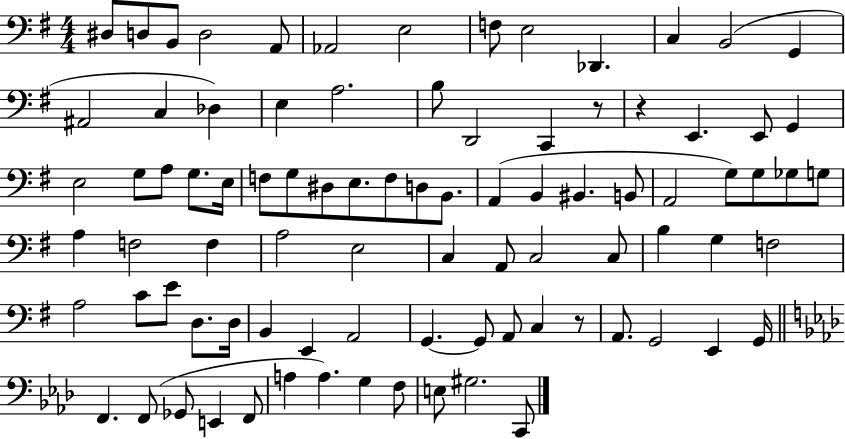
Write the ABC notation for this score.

X:1
T:
M:4/4
L:1/8
K:G clef=bass
^D, =D, B,, =D,4 A,, | _A,,4 E,4 | =F, E,4 _D,,3 | C,2 (B,,4 G,,2 |
^A,,4 C,2 _D,2) | E,2 A,6 | B, D,,4 C,,2 z | z2 E,,3 E,, G,,2 |
E,4 G, A, G,3/2 E,/2 | =F, G, ^D, E,3/2 =F, =D, B,,3/2 | (A,,2 B,,2 ^B,,3 =B,, | A,,4 G,) G, _G, =G, |
A,2 =F,4 =F,2 | A,4 E,4 | C,2 A,, C,4 C, | B,2 G,2 =F,4 |
A,4 C E D,3/2 D,/2 | B,,2 E,,2 A,,4 | G,,3- G,, A,, C,2 z | A,,3/2 G,,4 E,,2 G,,/2 ||
K:Ab clef=bass
F,,3 (F,, _G,, =E,,2 F,, | =A,2 =A,3) G,2 F, | =E, ^G,6 C,, |]